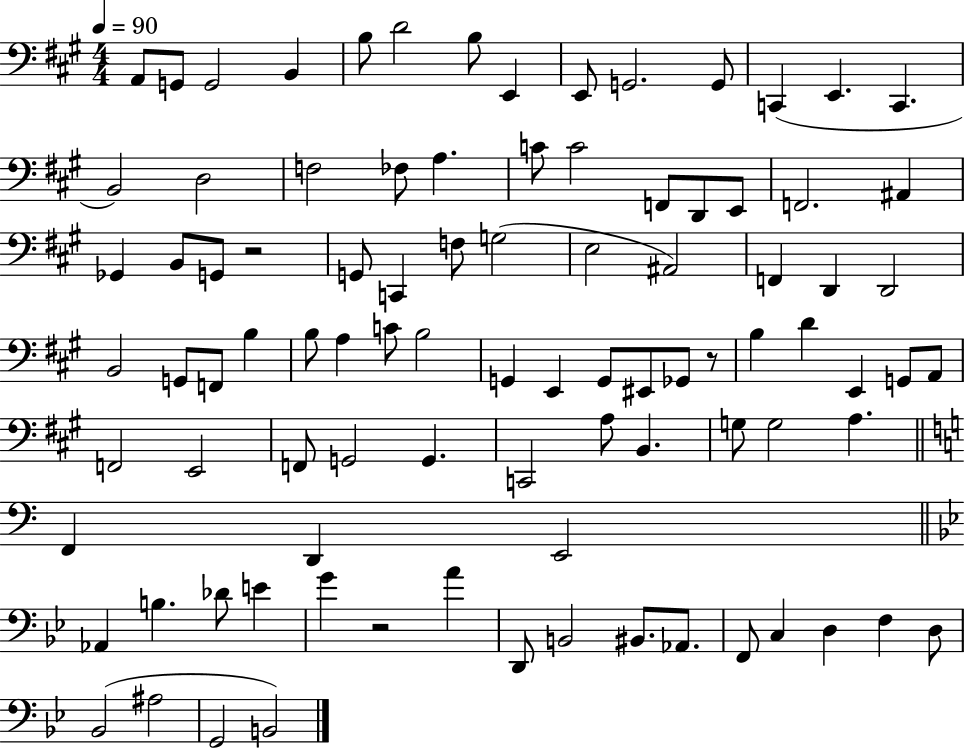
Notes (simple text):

A2/e G2/e G2/h B2/q B3/e D4/h B3/e E2/q E2/e G2/h. G2/e C2/q E2/q. C2/q. B2/h D3/h F3/h Fb3/e A3/q. C4/e C4/h F2/e D2/e E2/e F2/h. A#2/q Gb2/q B2/e G2/e R/h G2/e C2/q F3/e G3/h E3/h A#2/h F2/q D2/q D2/h B2/h G2/e F2/e B3/q B3/e A3/q C4/e B3/h G2/q E2/q G2/e E#2/e Gb2/e R/e B3/q D4/q E2/q G2/e A2/e F2/h E2/h F2/e G2/h G2/q. C2/h A3/e B2/q. G3/e G3/h A3/q. F2/q D2/q E2/h Ab2/q B3/q. Db4/e E4/q G4/q R/h A4/q D2/e B2/h B#2/e. Ab2/e. F2/e C3/q D3/q F3/q D3/e Bb2/h A#3/h G2/h B2/h